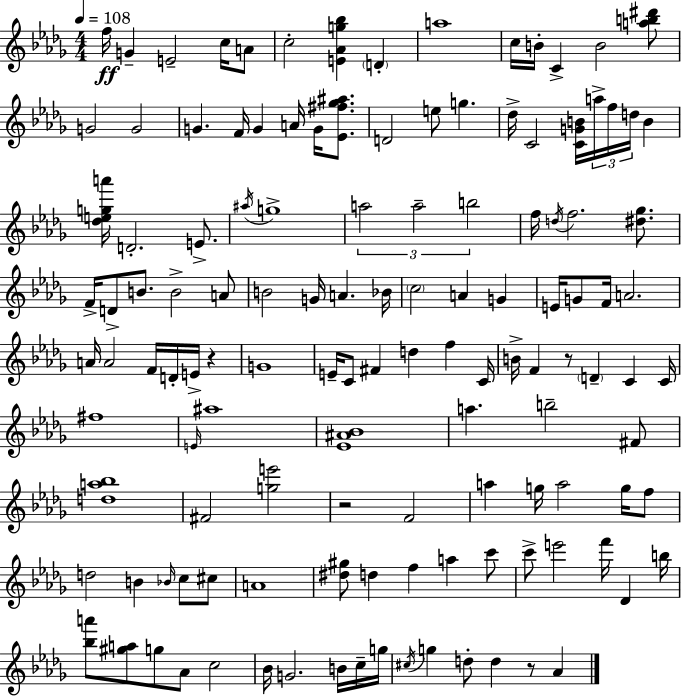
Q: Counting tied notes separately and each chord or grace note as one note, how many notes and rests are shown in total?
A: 128